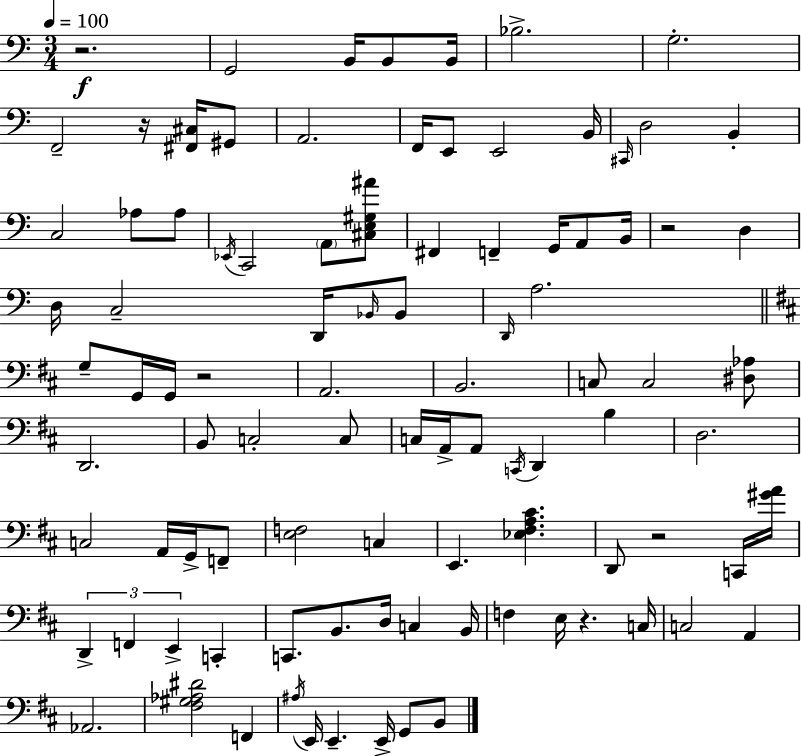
{
  \clef bass
  \numericTimeSignature
  \time 3/4
  \key c \major
  \tempo 4 = 100
  r2.\f | g,2 b,16 b,8 b,16 | bes2.-> | g2.-. | \break f,2-- r16 <fis, cis>16 gis,8 | a,2. | f,16 e,8 e,2 b,16 | \grace { cis,16 } d2 b,4-. | \break c2 aes8 aes8 | \acciaccatura { ees,16 } c,2 \parenthesize a,8 <cis e gis ais'>8 | fis,4 f,4-- g,16 a,8 b,16 | r2 d4 | \break d16 c2-- d,16 \grace { bes,16 } bes,8 | \grace { d,16 } a2. | \bar "||" \break \key d \major g8-- g,16 g,16 r2 | a,2. | b,2. | c8 c2 <dis aes>8 | \break d,2. | b,8 c2-. c8 | c16 a,16-> a,8 \acciaccatura { c,16 } d,4 b4 | d2. | \break c2 a,16 g,16-> f,8-- | <e f>2 c4 | e,4. <ees fis a cis'>4. | d,8 r2 c,16 <gis' a'>16 | \break \tuplet 3/2 { d,4-> f,4 e,4-> } c,4-. | c,8. b,8. d16 c4 b,16 | f4 e16 r4. c16 | c2 a,4 | \break aes,2. | <fis gis aes dis'>2 f,4 | \acciaccatura { ais16 } e,16 e,4.-- e,16-> g,8 b,8 | \bar "|."
}